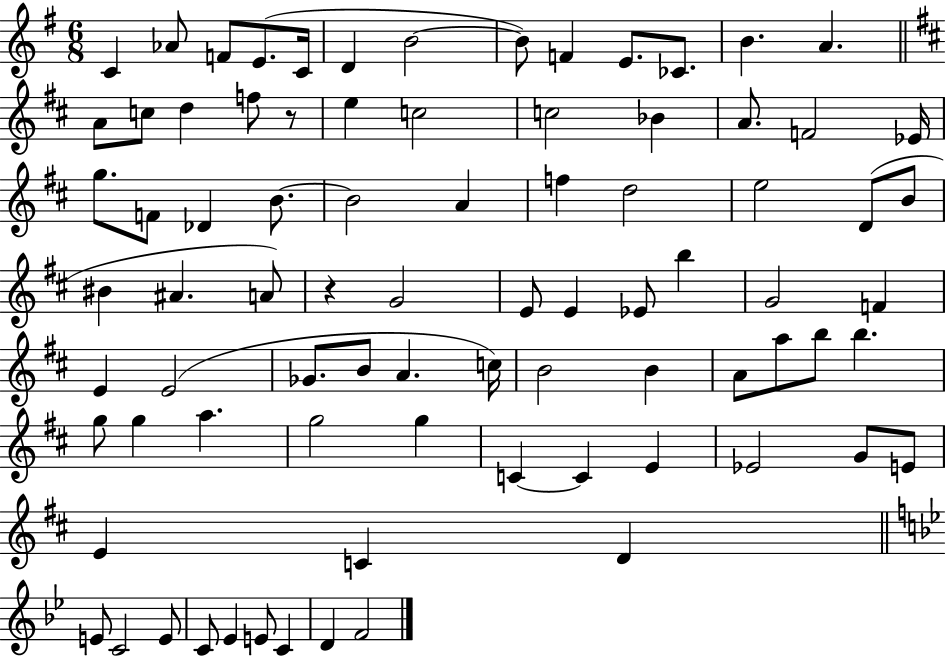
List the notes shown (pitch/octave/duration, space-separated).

C4/q Ab4/e F4/e E4/e. C4/s D4/q B4/h B4/e F4/q E4/e. Cb4/e. B4/q. A4/q. A4/e C5/e D5/q F5/e R/e E5/q C5/h C5/h Bb4/q A4/e. F4/h Eb4/s G5/e. F4/e Db4/q B4/e. B4/h A4/q F5/q D5/h E5/h D4/e B4/e B#4/q A#4/q. A4/e R/q G4/h E4/e E4/q Eb4/e B5/q G4/h F4/q E4/q E4/h Gb4/e. B4/e A4/q. C5/s B4/h B4/q A4/e A5/e B5/e B5/q. G5/e G5/q A5/q. G5/h G5/q C4/q C4/q E4/q Eb4/h G4/e E4/e E4/q C4/q D4/q E4/e C4/h E4/e C4/e Eb4/q E4/e C4/q D4/q F4/h